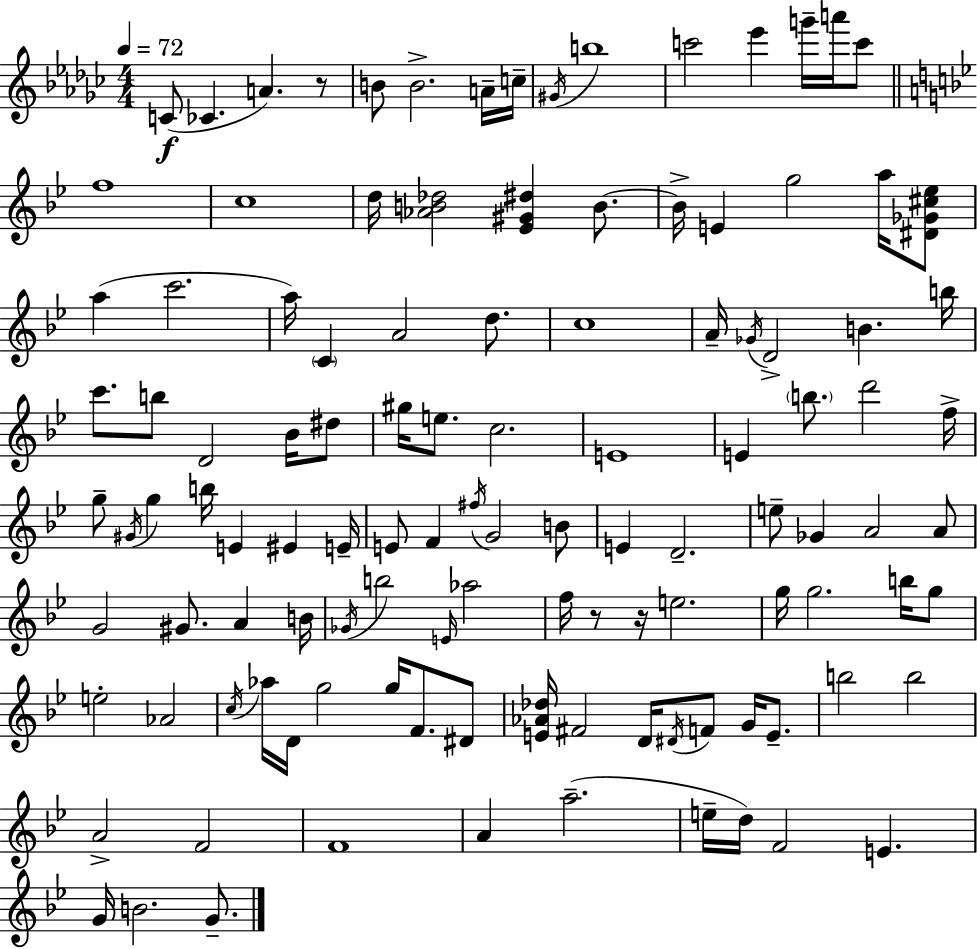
{
  \clef treble
  \numericTimeSignature
  \time 4/4
  \key ees \minor
  \tempo 4 = 72
  c'8(\f ces'4. a'4.) r8 | b'8 b'2.-> a'16-- c''16-- | \acciaccatura { gis'16 } b''1 | c'''2 ees'''4 g'''16-- a'''16 c'''8 | \break \bar "||" \break \key bes \major f''1 | c''1 | d''16 <aes' b' des''>2 <ees' gis' dis''>4 b'8.~ | b'16-> e'4 g''2 a''16 <dis' ges' cis'' ees''>8 | \break a''4( c'''2. | a''16) \parenthesize c'4 a'2 d''8. | c''1 | a'16-- \acciaccatura { ges'16 } d'2-> b'4. b''16 | \break c'''8. b''8 d'2 bes'16 dis''8 | gis''16 e''8. c''2. | e'1 | e'4 \parenthesize b''8. d'''2 f''16-> | \break g''8-- \acciaccatura { gis'16 } g''4 b''16 e'4 eis'4 e'16-- | e'8 f'4 \acciaccatura { fis''16 } g'2 b'8 | e'4 d'2.-- | e''8-- ges'4 a'2 a'8 | \break g'2 gis'8. a'4 b'16 | \acciaccatura { ges'16 } b''2 \grace { e'16 } aes''2 | f''16 r8 r16 e''2. | g''16 g''2. b''16 g''8 | \break e''2-. aes'2 | \acciaccatura { c''16 } aes''16 d'16 g''2 g''16 f'8. dis'8 | <e' aes' des''>16 fis'2 d'16 \acciaccatura { dis'16 } f'8 g'16 e'8.-- | b''2 b''2 | \break a'2-> f'2 | f'1 | a'4 a''2.--( | e''16-- d''16) f'2 e'4. | \break g'16 b'2. g'8.-- | \bar "|."
}